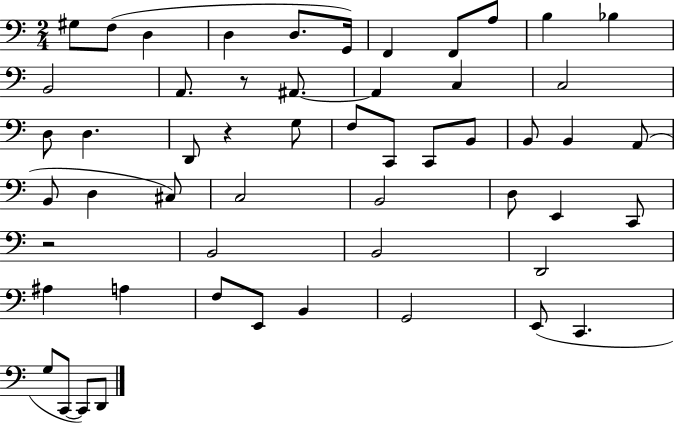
G#3/e F3/e D3/q D3/q D3/e. G2/s F2/q F2/e A3/e B3/q Bb3/q B2/h A2/e. R/e A#2/e. A#2/q C3/q C3/h D3/e D3/q. D2/e R/q G3/e F3/e C2/e C2/e B2/e B2/e B2/q A2/e B2/e D3/q C#3/e C3/h B2/h D3/e E2/q C2/e R/h B2/h B2/h D2/h A#3/q A3/q F3/e E2/e B2/q G2/h E2/e C2/q. G3/e C2/e C2/e D2/e